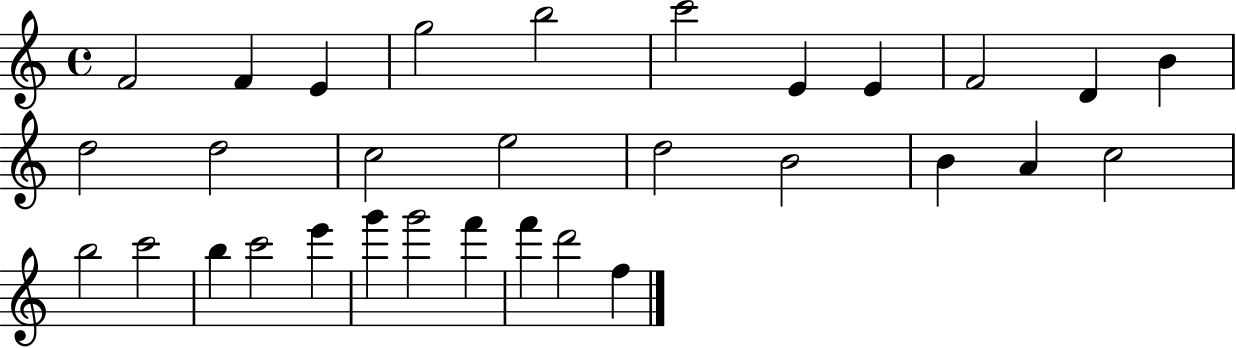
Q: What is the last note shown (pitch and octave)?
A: F5